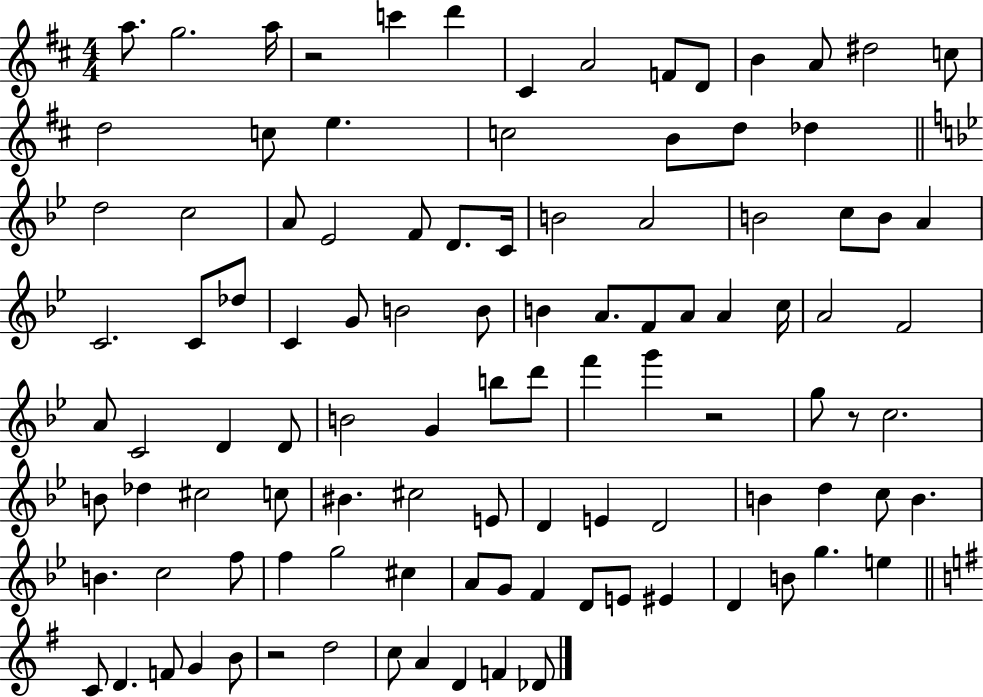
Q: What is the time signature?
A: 4/4